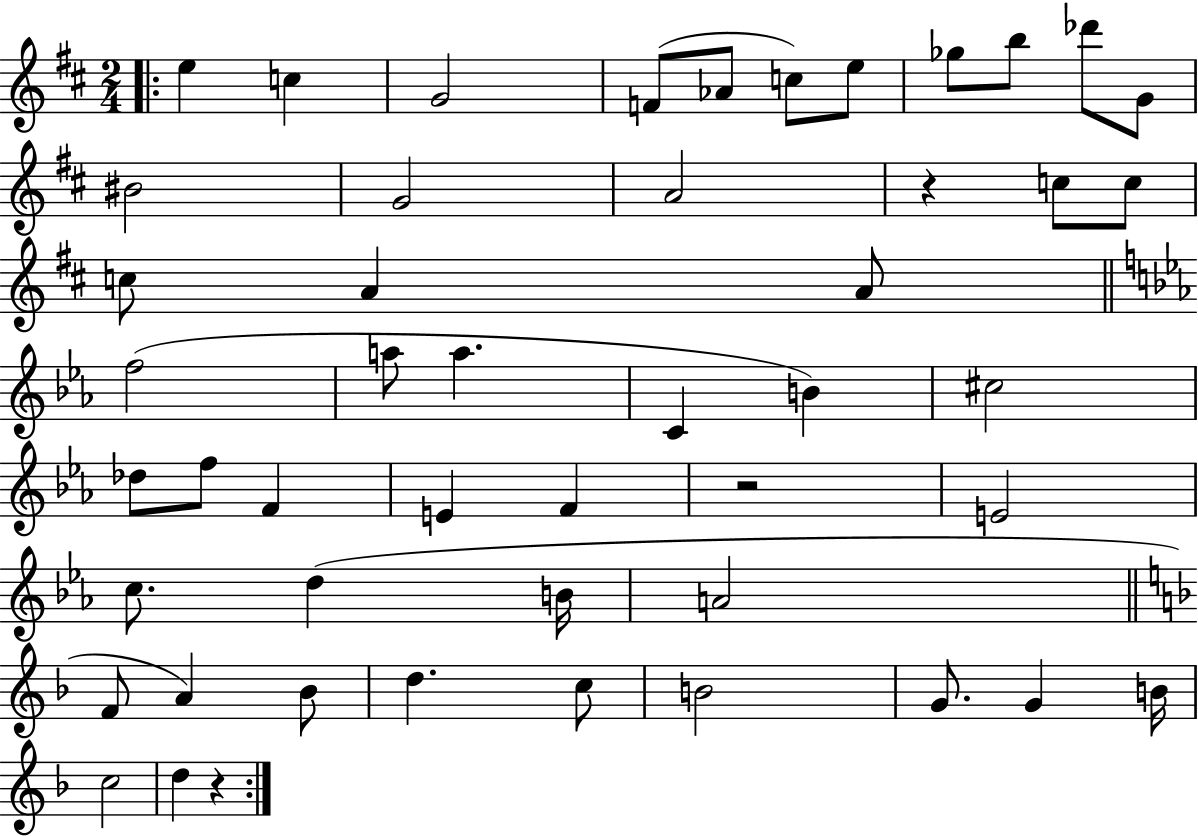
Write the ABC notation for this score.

X:1
T:
M:2/4
L:1/8
K:D
|: e2 =c2 | G4 | (=F _A =c) e | _g b _d' =G |
^B4 | G4 | A4 | z2 =c =c |
=c A2 A ||
K:Eb
(f4 | =a =a3 | C2 =B2) | ^c4 |
_d f F2 | =E2 F2 | z4 | =E4 |
c3/2 (d2 =B/2 | =A4 ||
K:Dm
F A2) B | d3 c | =B4 | G3/2 G2 =B/2 |
c4 | d2 z2 :|